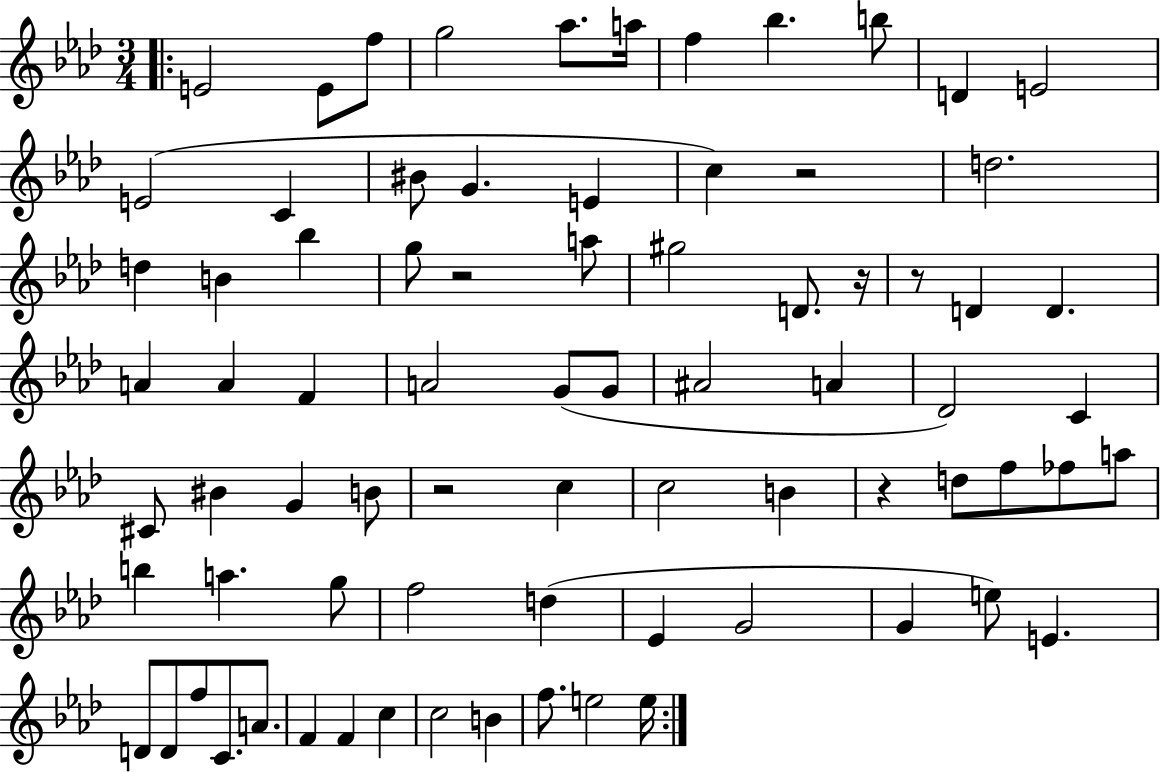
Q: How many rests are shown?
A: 6